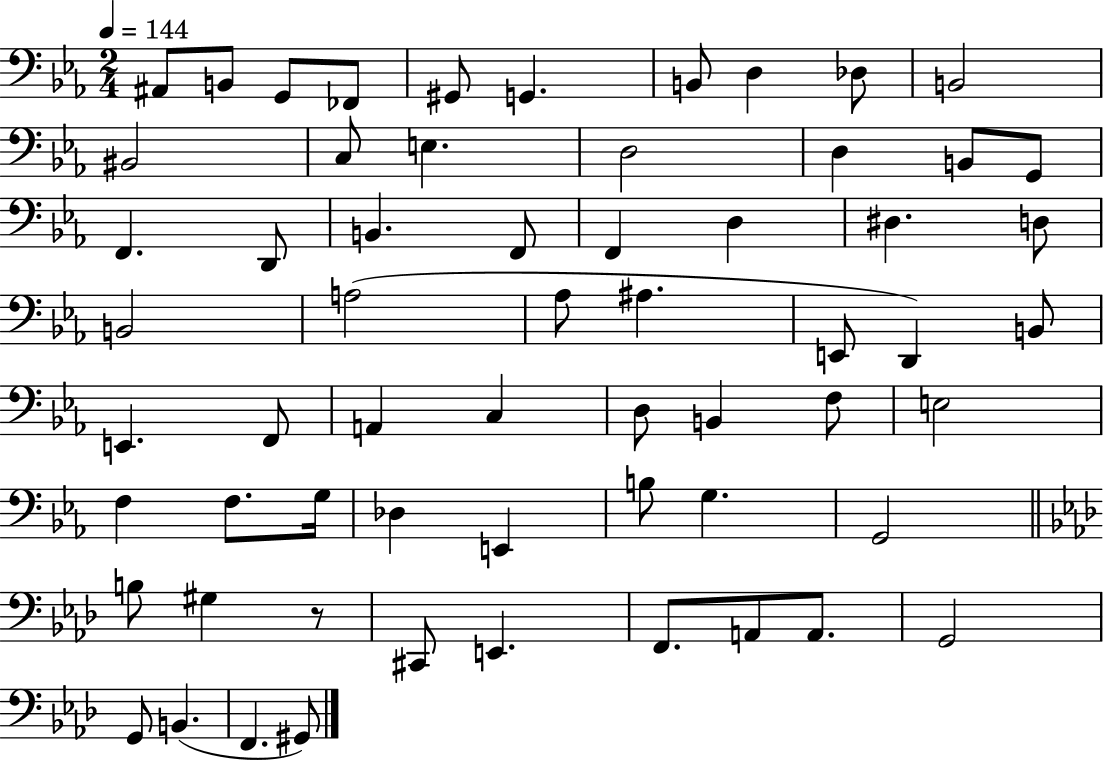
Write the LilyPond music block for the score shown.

{
  \clef bass
  \numericTimeSignature
  \time 2/4
  \key ees \major
  \tempo 4 = 144
  ais,8 b,8 g,8 fes,8 | gis,8 g,4. | b,8 d4 des8 | b,2 | \break bis,2 | c8 e4. | d2 | d4 b,8 g,8 | \break f,4. d,8 | b,4. f,8 | f,4 d4 | dis4. d8 | \break b,2 | a2( | aes8 ais4. | e,8 d,4) b,8 | \break e,4. f,8 | a,4 c4 | d8 b,4 f8 | e2 | \break f4 f8. g16 | des4 e,4 | b8 g4. | g,2 | \break \bar "||" \break \key aes \major b8 gis4 r8 | cis,8 e,4. | f,8. a,8 a,8. | g,2 | \break g,8 b,4.( | f,4. gis,8) | \bar "|."
}